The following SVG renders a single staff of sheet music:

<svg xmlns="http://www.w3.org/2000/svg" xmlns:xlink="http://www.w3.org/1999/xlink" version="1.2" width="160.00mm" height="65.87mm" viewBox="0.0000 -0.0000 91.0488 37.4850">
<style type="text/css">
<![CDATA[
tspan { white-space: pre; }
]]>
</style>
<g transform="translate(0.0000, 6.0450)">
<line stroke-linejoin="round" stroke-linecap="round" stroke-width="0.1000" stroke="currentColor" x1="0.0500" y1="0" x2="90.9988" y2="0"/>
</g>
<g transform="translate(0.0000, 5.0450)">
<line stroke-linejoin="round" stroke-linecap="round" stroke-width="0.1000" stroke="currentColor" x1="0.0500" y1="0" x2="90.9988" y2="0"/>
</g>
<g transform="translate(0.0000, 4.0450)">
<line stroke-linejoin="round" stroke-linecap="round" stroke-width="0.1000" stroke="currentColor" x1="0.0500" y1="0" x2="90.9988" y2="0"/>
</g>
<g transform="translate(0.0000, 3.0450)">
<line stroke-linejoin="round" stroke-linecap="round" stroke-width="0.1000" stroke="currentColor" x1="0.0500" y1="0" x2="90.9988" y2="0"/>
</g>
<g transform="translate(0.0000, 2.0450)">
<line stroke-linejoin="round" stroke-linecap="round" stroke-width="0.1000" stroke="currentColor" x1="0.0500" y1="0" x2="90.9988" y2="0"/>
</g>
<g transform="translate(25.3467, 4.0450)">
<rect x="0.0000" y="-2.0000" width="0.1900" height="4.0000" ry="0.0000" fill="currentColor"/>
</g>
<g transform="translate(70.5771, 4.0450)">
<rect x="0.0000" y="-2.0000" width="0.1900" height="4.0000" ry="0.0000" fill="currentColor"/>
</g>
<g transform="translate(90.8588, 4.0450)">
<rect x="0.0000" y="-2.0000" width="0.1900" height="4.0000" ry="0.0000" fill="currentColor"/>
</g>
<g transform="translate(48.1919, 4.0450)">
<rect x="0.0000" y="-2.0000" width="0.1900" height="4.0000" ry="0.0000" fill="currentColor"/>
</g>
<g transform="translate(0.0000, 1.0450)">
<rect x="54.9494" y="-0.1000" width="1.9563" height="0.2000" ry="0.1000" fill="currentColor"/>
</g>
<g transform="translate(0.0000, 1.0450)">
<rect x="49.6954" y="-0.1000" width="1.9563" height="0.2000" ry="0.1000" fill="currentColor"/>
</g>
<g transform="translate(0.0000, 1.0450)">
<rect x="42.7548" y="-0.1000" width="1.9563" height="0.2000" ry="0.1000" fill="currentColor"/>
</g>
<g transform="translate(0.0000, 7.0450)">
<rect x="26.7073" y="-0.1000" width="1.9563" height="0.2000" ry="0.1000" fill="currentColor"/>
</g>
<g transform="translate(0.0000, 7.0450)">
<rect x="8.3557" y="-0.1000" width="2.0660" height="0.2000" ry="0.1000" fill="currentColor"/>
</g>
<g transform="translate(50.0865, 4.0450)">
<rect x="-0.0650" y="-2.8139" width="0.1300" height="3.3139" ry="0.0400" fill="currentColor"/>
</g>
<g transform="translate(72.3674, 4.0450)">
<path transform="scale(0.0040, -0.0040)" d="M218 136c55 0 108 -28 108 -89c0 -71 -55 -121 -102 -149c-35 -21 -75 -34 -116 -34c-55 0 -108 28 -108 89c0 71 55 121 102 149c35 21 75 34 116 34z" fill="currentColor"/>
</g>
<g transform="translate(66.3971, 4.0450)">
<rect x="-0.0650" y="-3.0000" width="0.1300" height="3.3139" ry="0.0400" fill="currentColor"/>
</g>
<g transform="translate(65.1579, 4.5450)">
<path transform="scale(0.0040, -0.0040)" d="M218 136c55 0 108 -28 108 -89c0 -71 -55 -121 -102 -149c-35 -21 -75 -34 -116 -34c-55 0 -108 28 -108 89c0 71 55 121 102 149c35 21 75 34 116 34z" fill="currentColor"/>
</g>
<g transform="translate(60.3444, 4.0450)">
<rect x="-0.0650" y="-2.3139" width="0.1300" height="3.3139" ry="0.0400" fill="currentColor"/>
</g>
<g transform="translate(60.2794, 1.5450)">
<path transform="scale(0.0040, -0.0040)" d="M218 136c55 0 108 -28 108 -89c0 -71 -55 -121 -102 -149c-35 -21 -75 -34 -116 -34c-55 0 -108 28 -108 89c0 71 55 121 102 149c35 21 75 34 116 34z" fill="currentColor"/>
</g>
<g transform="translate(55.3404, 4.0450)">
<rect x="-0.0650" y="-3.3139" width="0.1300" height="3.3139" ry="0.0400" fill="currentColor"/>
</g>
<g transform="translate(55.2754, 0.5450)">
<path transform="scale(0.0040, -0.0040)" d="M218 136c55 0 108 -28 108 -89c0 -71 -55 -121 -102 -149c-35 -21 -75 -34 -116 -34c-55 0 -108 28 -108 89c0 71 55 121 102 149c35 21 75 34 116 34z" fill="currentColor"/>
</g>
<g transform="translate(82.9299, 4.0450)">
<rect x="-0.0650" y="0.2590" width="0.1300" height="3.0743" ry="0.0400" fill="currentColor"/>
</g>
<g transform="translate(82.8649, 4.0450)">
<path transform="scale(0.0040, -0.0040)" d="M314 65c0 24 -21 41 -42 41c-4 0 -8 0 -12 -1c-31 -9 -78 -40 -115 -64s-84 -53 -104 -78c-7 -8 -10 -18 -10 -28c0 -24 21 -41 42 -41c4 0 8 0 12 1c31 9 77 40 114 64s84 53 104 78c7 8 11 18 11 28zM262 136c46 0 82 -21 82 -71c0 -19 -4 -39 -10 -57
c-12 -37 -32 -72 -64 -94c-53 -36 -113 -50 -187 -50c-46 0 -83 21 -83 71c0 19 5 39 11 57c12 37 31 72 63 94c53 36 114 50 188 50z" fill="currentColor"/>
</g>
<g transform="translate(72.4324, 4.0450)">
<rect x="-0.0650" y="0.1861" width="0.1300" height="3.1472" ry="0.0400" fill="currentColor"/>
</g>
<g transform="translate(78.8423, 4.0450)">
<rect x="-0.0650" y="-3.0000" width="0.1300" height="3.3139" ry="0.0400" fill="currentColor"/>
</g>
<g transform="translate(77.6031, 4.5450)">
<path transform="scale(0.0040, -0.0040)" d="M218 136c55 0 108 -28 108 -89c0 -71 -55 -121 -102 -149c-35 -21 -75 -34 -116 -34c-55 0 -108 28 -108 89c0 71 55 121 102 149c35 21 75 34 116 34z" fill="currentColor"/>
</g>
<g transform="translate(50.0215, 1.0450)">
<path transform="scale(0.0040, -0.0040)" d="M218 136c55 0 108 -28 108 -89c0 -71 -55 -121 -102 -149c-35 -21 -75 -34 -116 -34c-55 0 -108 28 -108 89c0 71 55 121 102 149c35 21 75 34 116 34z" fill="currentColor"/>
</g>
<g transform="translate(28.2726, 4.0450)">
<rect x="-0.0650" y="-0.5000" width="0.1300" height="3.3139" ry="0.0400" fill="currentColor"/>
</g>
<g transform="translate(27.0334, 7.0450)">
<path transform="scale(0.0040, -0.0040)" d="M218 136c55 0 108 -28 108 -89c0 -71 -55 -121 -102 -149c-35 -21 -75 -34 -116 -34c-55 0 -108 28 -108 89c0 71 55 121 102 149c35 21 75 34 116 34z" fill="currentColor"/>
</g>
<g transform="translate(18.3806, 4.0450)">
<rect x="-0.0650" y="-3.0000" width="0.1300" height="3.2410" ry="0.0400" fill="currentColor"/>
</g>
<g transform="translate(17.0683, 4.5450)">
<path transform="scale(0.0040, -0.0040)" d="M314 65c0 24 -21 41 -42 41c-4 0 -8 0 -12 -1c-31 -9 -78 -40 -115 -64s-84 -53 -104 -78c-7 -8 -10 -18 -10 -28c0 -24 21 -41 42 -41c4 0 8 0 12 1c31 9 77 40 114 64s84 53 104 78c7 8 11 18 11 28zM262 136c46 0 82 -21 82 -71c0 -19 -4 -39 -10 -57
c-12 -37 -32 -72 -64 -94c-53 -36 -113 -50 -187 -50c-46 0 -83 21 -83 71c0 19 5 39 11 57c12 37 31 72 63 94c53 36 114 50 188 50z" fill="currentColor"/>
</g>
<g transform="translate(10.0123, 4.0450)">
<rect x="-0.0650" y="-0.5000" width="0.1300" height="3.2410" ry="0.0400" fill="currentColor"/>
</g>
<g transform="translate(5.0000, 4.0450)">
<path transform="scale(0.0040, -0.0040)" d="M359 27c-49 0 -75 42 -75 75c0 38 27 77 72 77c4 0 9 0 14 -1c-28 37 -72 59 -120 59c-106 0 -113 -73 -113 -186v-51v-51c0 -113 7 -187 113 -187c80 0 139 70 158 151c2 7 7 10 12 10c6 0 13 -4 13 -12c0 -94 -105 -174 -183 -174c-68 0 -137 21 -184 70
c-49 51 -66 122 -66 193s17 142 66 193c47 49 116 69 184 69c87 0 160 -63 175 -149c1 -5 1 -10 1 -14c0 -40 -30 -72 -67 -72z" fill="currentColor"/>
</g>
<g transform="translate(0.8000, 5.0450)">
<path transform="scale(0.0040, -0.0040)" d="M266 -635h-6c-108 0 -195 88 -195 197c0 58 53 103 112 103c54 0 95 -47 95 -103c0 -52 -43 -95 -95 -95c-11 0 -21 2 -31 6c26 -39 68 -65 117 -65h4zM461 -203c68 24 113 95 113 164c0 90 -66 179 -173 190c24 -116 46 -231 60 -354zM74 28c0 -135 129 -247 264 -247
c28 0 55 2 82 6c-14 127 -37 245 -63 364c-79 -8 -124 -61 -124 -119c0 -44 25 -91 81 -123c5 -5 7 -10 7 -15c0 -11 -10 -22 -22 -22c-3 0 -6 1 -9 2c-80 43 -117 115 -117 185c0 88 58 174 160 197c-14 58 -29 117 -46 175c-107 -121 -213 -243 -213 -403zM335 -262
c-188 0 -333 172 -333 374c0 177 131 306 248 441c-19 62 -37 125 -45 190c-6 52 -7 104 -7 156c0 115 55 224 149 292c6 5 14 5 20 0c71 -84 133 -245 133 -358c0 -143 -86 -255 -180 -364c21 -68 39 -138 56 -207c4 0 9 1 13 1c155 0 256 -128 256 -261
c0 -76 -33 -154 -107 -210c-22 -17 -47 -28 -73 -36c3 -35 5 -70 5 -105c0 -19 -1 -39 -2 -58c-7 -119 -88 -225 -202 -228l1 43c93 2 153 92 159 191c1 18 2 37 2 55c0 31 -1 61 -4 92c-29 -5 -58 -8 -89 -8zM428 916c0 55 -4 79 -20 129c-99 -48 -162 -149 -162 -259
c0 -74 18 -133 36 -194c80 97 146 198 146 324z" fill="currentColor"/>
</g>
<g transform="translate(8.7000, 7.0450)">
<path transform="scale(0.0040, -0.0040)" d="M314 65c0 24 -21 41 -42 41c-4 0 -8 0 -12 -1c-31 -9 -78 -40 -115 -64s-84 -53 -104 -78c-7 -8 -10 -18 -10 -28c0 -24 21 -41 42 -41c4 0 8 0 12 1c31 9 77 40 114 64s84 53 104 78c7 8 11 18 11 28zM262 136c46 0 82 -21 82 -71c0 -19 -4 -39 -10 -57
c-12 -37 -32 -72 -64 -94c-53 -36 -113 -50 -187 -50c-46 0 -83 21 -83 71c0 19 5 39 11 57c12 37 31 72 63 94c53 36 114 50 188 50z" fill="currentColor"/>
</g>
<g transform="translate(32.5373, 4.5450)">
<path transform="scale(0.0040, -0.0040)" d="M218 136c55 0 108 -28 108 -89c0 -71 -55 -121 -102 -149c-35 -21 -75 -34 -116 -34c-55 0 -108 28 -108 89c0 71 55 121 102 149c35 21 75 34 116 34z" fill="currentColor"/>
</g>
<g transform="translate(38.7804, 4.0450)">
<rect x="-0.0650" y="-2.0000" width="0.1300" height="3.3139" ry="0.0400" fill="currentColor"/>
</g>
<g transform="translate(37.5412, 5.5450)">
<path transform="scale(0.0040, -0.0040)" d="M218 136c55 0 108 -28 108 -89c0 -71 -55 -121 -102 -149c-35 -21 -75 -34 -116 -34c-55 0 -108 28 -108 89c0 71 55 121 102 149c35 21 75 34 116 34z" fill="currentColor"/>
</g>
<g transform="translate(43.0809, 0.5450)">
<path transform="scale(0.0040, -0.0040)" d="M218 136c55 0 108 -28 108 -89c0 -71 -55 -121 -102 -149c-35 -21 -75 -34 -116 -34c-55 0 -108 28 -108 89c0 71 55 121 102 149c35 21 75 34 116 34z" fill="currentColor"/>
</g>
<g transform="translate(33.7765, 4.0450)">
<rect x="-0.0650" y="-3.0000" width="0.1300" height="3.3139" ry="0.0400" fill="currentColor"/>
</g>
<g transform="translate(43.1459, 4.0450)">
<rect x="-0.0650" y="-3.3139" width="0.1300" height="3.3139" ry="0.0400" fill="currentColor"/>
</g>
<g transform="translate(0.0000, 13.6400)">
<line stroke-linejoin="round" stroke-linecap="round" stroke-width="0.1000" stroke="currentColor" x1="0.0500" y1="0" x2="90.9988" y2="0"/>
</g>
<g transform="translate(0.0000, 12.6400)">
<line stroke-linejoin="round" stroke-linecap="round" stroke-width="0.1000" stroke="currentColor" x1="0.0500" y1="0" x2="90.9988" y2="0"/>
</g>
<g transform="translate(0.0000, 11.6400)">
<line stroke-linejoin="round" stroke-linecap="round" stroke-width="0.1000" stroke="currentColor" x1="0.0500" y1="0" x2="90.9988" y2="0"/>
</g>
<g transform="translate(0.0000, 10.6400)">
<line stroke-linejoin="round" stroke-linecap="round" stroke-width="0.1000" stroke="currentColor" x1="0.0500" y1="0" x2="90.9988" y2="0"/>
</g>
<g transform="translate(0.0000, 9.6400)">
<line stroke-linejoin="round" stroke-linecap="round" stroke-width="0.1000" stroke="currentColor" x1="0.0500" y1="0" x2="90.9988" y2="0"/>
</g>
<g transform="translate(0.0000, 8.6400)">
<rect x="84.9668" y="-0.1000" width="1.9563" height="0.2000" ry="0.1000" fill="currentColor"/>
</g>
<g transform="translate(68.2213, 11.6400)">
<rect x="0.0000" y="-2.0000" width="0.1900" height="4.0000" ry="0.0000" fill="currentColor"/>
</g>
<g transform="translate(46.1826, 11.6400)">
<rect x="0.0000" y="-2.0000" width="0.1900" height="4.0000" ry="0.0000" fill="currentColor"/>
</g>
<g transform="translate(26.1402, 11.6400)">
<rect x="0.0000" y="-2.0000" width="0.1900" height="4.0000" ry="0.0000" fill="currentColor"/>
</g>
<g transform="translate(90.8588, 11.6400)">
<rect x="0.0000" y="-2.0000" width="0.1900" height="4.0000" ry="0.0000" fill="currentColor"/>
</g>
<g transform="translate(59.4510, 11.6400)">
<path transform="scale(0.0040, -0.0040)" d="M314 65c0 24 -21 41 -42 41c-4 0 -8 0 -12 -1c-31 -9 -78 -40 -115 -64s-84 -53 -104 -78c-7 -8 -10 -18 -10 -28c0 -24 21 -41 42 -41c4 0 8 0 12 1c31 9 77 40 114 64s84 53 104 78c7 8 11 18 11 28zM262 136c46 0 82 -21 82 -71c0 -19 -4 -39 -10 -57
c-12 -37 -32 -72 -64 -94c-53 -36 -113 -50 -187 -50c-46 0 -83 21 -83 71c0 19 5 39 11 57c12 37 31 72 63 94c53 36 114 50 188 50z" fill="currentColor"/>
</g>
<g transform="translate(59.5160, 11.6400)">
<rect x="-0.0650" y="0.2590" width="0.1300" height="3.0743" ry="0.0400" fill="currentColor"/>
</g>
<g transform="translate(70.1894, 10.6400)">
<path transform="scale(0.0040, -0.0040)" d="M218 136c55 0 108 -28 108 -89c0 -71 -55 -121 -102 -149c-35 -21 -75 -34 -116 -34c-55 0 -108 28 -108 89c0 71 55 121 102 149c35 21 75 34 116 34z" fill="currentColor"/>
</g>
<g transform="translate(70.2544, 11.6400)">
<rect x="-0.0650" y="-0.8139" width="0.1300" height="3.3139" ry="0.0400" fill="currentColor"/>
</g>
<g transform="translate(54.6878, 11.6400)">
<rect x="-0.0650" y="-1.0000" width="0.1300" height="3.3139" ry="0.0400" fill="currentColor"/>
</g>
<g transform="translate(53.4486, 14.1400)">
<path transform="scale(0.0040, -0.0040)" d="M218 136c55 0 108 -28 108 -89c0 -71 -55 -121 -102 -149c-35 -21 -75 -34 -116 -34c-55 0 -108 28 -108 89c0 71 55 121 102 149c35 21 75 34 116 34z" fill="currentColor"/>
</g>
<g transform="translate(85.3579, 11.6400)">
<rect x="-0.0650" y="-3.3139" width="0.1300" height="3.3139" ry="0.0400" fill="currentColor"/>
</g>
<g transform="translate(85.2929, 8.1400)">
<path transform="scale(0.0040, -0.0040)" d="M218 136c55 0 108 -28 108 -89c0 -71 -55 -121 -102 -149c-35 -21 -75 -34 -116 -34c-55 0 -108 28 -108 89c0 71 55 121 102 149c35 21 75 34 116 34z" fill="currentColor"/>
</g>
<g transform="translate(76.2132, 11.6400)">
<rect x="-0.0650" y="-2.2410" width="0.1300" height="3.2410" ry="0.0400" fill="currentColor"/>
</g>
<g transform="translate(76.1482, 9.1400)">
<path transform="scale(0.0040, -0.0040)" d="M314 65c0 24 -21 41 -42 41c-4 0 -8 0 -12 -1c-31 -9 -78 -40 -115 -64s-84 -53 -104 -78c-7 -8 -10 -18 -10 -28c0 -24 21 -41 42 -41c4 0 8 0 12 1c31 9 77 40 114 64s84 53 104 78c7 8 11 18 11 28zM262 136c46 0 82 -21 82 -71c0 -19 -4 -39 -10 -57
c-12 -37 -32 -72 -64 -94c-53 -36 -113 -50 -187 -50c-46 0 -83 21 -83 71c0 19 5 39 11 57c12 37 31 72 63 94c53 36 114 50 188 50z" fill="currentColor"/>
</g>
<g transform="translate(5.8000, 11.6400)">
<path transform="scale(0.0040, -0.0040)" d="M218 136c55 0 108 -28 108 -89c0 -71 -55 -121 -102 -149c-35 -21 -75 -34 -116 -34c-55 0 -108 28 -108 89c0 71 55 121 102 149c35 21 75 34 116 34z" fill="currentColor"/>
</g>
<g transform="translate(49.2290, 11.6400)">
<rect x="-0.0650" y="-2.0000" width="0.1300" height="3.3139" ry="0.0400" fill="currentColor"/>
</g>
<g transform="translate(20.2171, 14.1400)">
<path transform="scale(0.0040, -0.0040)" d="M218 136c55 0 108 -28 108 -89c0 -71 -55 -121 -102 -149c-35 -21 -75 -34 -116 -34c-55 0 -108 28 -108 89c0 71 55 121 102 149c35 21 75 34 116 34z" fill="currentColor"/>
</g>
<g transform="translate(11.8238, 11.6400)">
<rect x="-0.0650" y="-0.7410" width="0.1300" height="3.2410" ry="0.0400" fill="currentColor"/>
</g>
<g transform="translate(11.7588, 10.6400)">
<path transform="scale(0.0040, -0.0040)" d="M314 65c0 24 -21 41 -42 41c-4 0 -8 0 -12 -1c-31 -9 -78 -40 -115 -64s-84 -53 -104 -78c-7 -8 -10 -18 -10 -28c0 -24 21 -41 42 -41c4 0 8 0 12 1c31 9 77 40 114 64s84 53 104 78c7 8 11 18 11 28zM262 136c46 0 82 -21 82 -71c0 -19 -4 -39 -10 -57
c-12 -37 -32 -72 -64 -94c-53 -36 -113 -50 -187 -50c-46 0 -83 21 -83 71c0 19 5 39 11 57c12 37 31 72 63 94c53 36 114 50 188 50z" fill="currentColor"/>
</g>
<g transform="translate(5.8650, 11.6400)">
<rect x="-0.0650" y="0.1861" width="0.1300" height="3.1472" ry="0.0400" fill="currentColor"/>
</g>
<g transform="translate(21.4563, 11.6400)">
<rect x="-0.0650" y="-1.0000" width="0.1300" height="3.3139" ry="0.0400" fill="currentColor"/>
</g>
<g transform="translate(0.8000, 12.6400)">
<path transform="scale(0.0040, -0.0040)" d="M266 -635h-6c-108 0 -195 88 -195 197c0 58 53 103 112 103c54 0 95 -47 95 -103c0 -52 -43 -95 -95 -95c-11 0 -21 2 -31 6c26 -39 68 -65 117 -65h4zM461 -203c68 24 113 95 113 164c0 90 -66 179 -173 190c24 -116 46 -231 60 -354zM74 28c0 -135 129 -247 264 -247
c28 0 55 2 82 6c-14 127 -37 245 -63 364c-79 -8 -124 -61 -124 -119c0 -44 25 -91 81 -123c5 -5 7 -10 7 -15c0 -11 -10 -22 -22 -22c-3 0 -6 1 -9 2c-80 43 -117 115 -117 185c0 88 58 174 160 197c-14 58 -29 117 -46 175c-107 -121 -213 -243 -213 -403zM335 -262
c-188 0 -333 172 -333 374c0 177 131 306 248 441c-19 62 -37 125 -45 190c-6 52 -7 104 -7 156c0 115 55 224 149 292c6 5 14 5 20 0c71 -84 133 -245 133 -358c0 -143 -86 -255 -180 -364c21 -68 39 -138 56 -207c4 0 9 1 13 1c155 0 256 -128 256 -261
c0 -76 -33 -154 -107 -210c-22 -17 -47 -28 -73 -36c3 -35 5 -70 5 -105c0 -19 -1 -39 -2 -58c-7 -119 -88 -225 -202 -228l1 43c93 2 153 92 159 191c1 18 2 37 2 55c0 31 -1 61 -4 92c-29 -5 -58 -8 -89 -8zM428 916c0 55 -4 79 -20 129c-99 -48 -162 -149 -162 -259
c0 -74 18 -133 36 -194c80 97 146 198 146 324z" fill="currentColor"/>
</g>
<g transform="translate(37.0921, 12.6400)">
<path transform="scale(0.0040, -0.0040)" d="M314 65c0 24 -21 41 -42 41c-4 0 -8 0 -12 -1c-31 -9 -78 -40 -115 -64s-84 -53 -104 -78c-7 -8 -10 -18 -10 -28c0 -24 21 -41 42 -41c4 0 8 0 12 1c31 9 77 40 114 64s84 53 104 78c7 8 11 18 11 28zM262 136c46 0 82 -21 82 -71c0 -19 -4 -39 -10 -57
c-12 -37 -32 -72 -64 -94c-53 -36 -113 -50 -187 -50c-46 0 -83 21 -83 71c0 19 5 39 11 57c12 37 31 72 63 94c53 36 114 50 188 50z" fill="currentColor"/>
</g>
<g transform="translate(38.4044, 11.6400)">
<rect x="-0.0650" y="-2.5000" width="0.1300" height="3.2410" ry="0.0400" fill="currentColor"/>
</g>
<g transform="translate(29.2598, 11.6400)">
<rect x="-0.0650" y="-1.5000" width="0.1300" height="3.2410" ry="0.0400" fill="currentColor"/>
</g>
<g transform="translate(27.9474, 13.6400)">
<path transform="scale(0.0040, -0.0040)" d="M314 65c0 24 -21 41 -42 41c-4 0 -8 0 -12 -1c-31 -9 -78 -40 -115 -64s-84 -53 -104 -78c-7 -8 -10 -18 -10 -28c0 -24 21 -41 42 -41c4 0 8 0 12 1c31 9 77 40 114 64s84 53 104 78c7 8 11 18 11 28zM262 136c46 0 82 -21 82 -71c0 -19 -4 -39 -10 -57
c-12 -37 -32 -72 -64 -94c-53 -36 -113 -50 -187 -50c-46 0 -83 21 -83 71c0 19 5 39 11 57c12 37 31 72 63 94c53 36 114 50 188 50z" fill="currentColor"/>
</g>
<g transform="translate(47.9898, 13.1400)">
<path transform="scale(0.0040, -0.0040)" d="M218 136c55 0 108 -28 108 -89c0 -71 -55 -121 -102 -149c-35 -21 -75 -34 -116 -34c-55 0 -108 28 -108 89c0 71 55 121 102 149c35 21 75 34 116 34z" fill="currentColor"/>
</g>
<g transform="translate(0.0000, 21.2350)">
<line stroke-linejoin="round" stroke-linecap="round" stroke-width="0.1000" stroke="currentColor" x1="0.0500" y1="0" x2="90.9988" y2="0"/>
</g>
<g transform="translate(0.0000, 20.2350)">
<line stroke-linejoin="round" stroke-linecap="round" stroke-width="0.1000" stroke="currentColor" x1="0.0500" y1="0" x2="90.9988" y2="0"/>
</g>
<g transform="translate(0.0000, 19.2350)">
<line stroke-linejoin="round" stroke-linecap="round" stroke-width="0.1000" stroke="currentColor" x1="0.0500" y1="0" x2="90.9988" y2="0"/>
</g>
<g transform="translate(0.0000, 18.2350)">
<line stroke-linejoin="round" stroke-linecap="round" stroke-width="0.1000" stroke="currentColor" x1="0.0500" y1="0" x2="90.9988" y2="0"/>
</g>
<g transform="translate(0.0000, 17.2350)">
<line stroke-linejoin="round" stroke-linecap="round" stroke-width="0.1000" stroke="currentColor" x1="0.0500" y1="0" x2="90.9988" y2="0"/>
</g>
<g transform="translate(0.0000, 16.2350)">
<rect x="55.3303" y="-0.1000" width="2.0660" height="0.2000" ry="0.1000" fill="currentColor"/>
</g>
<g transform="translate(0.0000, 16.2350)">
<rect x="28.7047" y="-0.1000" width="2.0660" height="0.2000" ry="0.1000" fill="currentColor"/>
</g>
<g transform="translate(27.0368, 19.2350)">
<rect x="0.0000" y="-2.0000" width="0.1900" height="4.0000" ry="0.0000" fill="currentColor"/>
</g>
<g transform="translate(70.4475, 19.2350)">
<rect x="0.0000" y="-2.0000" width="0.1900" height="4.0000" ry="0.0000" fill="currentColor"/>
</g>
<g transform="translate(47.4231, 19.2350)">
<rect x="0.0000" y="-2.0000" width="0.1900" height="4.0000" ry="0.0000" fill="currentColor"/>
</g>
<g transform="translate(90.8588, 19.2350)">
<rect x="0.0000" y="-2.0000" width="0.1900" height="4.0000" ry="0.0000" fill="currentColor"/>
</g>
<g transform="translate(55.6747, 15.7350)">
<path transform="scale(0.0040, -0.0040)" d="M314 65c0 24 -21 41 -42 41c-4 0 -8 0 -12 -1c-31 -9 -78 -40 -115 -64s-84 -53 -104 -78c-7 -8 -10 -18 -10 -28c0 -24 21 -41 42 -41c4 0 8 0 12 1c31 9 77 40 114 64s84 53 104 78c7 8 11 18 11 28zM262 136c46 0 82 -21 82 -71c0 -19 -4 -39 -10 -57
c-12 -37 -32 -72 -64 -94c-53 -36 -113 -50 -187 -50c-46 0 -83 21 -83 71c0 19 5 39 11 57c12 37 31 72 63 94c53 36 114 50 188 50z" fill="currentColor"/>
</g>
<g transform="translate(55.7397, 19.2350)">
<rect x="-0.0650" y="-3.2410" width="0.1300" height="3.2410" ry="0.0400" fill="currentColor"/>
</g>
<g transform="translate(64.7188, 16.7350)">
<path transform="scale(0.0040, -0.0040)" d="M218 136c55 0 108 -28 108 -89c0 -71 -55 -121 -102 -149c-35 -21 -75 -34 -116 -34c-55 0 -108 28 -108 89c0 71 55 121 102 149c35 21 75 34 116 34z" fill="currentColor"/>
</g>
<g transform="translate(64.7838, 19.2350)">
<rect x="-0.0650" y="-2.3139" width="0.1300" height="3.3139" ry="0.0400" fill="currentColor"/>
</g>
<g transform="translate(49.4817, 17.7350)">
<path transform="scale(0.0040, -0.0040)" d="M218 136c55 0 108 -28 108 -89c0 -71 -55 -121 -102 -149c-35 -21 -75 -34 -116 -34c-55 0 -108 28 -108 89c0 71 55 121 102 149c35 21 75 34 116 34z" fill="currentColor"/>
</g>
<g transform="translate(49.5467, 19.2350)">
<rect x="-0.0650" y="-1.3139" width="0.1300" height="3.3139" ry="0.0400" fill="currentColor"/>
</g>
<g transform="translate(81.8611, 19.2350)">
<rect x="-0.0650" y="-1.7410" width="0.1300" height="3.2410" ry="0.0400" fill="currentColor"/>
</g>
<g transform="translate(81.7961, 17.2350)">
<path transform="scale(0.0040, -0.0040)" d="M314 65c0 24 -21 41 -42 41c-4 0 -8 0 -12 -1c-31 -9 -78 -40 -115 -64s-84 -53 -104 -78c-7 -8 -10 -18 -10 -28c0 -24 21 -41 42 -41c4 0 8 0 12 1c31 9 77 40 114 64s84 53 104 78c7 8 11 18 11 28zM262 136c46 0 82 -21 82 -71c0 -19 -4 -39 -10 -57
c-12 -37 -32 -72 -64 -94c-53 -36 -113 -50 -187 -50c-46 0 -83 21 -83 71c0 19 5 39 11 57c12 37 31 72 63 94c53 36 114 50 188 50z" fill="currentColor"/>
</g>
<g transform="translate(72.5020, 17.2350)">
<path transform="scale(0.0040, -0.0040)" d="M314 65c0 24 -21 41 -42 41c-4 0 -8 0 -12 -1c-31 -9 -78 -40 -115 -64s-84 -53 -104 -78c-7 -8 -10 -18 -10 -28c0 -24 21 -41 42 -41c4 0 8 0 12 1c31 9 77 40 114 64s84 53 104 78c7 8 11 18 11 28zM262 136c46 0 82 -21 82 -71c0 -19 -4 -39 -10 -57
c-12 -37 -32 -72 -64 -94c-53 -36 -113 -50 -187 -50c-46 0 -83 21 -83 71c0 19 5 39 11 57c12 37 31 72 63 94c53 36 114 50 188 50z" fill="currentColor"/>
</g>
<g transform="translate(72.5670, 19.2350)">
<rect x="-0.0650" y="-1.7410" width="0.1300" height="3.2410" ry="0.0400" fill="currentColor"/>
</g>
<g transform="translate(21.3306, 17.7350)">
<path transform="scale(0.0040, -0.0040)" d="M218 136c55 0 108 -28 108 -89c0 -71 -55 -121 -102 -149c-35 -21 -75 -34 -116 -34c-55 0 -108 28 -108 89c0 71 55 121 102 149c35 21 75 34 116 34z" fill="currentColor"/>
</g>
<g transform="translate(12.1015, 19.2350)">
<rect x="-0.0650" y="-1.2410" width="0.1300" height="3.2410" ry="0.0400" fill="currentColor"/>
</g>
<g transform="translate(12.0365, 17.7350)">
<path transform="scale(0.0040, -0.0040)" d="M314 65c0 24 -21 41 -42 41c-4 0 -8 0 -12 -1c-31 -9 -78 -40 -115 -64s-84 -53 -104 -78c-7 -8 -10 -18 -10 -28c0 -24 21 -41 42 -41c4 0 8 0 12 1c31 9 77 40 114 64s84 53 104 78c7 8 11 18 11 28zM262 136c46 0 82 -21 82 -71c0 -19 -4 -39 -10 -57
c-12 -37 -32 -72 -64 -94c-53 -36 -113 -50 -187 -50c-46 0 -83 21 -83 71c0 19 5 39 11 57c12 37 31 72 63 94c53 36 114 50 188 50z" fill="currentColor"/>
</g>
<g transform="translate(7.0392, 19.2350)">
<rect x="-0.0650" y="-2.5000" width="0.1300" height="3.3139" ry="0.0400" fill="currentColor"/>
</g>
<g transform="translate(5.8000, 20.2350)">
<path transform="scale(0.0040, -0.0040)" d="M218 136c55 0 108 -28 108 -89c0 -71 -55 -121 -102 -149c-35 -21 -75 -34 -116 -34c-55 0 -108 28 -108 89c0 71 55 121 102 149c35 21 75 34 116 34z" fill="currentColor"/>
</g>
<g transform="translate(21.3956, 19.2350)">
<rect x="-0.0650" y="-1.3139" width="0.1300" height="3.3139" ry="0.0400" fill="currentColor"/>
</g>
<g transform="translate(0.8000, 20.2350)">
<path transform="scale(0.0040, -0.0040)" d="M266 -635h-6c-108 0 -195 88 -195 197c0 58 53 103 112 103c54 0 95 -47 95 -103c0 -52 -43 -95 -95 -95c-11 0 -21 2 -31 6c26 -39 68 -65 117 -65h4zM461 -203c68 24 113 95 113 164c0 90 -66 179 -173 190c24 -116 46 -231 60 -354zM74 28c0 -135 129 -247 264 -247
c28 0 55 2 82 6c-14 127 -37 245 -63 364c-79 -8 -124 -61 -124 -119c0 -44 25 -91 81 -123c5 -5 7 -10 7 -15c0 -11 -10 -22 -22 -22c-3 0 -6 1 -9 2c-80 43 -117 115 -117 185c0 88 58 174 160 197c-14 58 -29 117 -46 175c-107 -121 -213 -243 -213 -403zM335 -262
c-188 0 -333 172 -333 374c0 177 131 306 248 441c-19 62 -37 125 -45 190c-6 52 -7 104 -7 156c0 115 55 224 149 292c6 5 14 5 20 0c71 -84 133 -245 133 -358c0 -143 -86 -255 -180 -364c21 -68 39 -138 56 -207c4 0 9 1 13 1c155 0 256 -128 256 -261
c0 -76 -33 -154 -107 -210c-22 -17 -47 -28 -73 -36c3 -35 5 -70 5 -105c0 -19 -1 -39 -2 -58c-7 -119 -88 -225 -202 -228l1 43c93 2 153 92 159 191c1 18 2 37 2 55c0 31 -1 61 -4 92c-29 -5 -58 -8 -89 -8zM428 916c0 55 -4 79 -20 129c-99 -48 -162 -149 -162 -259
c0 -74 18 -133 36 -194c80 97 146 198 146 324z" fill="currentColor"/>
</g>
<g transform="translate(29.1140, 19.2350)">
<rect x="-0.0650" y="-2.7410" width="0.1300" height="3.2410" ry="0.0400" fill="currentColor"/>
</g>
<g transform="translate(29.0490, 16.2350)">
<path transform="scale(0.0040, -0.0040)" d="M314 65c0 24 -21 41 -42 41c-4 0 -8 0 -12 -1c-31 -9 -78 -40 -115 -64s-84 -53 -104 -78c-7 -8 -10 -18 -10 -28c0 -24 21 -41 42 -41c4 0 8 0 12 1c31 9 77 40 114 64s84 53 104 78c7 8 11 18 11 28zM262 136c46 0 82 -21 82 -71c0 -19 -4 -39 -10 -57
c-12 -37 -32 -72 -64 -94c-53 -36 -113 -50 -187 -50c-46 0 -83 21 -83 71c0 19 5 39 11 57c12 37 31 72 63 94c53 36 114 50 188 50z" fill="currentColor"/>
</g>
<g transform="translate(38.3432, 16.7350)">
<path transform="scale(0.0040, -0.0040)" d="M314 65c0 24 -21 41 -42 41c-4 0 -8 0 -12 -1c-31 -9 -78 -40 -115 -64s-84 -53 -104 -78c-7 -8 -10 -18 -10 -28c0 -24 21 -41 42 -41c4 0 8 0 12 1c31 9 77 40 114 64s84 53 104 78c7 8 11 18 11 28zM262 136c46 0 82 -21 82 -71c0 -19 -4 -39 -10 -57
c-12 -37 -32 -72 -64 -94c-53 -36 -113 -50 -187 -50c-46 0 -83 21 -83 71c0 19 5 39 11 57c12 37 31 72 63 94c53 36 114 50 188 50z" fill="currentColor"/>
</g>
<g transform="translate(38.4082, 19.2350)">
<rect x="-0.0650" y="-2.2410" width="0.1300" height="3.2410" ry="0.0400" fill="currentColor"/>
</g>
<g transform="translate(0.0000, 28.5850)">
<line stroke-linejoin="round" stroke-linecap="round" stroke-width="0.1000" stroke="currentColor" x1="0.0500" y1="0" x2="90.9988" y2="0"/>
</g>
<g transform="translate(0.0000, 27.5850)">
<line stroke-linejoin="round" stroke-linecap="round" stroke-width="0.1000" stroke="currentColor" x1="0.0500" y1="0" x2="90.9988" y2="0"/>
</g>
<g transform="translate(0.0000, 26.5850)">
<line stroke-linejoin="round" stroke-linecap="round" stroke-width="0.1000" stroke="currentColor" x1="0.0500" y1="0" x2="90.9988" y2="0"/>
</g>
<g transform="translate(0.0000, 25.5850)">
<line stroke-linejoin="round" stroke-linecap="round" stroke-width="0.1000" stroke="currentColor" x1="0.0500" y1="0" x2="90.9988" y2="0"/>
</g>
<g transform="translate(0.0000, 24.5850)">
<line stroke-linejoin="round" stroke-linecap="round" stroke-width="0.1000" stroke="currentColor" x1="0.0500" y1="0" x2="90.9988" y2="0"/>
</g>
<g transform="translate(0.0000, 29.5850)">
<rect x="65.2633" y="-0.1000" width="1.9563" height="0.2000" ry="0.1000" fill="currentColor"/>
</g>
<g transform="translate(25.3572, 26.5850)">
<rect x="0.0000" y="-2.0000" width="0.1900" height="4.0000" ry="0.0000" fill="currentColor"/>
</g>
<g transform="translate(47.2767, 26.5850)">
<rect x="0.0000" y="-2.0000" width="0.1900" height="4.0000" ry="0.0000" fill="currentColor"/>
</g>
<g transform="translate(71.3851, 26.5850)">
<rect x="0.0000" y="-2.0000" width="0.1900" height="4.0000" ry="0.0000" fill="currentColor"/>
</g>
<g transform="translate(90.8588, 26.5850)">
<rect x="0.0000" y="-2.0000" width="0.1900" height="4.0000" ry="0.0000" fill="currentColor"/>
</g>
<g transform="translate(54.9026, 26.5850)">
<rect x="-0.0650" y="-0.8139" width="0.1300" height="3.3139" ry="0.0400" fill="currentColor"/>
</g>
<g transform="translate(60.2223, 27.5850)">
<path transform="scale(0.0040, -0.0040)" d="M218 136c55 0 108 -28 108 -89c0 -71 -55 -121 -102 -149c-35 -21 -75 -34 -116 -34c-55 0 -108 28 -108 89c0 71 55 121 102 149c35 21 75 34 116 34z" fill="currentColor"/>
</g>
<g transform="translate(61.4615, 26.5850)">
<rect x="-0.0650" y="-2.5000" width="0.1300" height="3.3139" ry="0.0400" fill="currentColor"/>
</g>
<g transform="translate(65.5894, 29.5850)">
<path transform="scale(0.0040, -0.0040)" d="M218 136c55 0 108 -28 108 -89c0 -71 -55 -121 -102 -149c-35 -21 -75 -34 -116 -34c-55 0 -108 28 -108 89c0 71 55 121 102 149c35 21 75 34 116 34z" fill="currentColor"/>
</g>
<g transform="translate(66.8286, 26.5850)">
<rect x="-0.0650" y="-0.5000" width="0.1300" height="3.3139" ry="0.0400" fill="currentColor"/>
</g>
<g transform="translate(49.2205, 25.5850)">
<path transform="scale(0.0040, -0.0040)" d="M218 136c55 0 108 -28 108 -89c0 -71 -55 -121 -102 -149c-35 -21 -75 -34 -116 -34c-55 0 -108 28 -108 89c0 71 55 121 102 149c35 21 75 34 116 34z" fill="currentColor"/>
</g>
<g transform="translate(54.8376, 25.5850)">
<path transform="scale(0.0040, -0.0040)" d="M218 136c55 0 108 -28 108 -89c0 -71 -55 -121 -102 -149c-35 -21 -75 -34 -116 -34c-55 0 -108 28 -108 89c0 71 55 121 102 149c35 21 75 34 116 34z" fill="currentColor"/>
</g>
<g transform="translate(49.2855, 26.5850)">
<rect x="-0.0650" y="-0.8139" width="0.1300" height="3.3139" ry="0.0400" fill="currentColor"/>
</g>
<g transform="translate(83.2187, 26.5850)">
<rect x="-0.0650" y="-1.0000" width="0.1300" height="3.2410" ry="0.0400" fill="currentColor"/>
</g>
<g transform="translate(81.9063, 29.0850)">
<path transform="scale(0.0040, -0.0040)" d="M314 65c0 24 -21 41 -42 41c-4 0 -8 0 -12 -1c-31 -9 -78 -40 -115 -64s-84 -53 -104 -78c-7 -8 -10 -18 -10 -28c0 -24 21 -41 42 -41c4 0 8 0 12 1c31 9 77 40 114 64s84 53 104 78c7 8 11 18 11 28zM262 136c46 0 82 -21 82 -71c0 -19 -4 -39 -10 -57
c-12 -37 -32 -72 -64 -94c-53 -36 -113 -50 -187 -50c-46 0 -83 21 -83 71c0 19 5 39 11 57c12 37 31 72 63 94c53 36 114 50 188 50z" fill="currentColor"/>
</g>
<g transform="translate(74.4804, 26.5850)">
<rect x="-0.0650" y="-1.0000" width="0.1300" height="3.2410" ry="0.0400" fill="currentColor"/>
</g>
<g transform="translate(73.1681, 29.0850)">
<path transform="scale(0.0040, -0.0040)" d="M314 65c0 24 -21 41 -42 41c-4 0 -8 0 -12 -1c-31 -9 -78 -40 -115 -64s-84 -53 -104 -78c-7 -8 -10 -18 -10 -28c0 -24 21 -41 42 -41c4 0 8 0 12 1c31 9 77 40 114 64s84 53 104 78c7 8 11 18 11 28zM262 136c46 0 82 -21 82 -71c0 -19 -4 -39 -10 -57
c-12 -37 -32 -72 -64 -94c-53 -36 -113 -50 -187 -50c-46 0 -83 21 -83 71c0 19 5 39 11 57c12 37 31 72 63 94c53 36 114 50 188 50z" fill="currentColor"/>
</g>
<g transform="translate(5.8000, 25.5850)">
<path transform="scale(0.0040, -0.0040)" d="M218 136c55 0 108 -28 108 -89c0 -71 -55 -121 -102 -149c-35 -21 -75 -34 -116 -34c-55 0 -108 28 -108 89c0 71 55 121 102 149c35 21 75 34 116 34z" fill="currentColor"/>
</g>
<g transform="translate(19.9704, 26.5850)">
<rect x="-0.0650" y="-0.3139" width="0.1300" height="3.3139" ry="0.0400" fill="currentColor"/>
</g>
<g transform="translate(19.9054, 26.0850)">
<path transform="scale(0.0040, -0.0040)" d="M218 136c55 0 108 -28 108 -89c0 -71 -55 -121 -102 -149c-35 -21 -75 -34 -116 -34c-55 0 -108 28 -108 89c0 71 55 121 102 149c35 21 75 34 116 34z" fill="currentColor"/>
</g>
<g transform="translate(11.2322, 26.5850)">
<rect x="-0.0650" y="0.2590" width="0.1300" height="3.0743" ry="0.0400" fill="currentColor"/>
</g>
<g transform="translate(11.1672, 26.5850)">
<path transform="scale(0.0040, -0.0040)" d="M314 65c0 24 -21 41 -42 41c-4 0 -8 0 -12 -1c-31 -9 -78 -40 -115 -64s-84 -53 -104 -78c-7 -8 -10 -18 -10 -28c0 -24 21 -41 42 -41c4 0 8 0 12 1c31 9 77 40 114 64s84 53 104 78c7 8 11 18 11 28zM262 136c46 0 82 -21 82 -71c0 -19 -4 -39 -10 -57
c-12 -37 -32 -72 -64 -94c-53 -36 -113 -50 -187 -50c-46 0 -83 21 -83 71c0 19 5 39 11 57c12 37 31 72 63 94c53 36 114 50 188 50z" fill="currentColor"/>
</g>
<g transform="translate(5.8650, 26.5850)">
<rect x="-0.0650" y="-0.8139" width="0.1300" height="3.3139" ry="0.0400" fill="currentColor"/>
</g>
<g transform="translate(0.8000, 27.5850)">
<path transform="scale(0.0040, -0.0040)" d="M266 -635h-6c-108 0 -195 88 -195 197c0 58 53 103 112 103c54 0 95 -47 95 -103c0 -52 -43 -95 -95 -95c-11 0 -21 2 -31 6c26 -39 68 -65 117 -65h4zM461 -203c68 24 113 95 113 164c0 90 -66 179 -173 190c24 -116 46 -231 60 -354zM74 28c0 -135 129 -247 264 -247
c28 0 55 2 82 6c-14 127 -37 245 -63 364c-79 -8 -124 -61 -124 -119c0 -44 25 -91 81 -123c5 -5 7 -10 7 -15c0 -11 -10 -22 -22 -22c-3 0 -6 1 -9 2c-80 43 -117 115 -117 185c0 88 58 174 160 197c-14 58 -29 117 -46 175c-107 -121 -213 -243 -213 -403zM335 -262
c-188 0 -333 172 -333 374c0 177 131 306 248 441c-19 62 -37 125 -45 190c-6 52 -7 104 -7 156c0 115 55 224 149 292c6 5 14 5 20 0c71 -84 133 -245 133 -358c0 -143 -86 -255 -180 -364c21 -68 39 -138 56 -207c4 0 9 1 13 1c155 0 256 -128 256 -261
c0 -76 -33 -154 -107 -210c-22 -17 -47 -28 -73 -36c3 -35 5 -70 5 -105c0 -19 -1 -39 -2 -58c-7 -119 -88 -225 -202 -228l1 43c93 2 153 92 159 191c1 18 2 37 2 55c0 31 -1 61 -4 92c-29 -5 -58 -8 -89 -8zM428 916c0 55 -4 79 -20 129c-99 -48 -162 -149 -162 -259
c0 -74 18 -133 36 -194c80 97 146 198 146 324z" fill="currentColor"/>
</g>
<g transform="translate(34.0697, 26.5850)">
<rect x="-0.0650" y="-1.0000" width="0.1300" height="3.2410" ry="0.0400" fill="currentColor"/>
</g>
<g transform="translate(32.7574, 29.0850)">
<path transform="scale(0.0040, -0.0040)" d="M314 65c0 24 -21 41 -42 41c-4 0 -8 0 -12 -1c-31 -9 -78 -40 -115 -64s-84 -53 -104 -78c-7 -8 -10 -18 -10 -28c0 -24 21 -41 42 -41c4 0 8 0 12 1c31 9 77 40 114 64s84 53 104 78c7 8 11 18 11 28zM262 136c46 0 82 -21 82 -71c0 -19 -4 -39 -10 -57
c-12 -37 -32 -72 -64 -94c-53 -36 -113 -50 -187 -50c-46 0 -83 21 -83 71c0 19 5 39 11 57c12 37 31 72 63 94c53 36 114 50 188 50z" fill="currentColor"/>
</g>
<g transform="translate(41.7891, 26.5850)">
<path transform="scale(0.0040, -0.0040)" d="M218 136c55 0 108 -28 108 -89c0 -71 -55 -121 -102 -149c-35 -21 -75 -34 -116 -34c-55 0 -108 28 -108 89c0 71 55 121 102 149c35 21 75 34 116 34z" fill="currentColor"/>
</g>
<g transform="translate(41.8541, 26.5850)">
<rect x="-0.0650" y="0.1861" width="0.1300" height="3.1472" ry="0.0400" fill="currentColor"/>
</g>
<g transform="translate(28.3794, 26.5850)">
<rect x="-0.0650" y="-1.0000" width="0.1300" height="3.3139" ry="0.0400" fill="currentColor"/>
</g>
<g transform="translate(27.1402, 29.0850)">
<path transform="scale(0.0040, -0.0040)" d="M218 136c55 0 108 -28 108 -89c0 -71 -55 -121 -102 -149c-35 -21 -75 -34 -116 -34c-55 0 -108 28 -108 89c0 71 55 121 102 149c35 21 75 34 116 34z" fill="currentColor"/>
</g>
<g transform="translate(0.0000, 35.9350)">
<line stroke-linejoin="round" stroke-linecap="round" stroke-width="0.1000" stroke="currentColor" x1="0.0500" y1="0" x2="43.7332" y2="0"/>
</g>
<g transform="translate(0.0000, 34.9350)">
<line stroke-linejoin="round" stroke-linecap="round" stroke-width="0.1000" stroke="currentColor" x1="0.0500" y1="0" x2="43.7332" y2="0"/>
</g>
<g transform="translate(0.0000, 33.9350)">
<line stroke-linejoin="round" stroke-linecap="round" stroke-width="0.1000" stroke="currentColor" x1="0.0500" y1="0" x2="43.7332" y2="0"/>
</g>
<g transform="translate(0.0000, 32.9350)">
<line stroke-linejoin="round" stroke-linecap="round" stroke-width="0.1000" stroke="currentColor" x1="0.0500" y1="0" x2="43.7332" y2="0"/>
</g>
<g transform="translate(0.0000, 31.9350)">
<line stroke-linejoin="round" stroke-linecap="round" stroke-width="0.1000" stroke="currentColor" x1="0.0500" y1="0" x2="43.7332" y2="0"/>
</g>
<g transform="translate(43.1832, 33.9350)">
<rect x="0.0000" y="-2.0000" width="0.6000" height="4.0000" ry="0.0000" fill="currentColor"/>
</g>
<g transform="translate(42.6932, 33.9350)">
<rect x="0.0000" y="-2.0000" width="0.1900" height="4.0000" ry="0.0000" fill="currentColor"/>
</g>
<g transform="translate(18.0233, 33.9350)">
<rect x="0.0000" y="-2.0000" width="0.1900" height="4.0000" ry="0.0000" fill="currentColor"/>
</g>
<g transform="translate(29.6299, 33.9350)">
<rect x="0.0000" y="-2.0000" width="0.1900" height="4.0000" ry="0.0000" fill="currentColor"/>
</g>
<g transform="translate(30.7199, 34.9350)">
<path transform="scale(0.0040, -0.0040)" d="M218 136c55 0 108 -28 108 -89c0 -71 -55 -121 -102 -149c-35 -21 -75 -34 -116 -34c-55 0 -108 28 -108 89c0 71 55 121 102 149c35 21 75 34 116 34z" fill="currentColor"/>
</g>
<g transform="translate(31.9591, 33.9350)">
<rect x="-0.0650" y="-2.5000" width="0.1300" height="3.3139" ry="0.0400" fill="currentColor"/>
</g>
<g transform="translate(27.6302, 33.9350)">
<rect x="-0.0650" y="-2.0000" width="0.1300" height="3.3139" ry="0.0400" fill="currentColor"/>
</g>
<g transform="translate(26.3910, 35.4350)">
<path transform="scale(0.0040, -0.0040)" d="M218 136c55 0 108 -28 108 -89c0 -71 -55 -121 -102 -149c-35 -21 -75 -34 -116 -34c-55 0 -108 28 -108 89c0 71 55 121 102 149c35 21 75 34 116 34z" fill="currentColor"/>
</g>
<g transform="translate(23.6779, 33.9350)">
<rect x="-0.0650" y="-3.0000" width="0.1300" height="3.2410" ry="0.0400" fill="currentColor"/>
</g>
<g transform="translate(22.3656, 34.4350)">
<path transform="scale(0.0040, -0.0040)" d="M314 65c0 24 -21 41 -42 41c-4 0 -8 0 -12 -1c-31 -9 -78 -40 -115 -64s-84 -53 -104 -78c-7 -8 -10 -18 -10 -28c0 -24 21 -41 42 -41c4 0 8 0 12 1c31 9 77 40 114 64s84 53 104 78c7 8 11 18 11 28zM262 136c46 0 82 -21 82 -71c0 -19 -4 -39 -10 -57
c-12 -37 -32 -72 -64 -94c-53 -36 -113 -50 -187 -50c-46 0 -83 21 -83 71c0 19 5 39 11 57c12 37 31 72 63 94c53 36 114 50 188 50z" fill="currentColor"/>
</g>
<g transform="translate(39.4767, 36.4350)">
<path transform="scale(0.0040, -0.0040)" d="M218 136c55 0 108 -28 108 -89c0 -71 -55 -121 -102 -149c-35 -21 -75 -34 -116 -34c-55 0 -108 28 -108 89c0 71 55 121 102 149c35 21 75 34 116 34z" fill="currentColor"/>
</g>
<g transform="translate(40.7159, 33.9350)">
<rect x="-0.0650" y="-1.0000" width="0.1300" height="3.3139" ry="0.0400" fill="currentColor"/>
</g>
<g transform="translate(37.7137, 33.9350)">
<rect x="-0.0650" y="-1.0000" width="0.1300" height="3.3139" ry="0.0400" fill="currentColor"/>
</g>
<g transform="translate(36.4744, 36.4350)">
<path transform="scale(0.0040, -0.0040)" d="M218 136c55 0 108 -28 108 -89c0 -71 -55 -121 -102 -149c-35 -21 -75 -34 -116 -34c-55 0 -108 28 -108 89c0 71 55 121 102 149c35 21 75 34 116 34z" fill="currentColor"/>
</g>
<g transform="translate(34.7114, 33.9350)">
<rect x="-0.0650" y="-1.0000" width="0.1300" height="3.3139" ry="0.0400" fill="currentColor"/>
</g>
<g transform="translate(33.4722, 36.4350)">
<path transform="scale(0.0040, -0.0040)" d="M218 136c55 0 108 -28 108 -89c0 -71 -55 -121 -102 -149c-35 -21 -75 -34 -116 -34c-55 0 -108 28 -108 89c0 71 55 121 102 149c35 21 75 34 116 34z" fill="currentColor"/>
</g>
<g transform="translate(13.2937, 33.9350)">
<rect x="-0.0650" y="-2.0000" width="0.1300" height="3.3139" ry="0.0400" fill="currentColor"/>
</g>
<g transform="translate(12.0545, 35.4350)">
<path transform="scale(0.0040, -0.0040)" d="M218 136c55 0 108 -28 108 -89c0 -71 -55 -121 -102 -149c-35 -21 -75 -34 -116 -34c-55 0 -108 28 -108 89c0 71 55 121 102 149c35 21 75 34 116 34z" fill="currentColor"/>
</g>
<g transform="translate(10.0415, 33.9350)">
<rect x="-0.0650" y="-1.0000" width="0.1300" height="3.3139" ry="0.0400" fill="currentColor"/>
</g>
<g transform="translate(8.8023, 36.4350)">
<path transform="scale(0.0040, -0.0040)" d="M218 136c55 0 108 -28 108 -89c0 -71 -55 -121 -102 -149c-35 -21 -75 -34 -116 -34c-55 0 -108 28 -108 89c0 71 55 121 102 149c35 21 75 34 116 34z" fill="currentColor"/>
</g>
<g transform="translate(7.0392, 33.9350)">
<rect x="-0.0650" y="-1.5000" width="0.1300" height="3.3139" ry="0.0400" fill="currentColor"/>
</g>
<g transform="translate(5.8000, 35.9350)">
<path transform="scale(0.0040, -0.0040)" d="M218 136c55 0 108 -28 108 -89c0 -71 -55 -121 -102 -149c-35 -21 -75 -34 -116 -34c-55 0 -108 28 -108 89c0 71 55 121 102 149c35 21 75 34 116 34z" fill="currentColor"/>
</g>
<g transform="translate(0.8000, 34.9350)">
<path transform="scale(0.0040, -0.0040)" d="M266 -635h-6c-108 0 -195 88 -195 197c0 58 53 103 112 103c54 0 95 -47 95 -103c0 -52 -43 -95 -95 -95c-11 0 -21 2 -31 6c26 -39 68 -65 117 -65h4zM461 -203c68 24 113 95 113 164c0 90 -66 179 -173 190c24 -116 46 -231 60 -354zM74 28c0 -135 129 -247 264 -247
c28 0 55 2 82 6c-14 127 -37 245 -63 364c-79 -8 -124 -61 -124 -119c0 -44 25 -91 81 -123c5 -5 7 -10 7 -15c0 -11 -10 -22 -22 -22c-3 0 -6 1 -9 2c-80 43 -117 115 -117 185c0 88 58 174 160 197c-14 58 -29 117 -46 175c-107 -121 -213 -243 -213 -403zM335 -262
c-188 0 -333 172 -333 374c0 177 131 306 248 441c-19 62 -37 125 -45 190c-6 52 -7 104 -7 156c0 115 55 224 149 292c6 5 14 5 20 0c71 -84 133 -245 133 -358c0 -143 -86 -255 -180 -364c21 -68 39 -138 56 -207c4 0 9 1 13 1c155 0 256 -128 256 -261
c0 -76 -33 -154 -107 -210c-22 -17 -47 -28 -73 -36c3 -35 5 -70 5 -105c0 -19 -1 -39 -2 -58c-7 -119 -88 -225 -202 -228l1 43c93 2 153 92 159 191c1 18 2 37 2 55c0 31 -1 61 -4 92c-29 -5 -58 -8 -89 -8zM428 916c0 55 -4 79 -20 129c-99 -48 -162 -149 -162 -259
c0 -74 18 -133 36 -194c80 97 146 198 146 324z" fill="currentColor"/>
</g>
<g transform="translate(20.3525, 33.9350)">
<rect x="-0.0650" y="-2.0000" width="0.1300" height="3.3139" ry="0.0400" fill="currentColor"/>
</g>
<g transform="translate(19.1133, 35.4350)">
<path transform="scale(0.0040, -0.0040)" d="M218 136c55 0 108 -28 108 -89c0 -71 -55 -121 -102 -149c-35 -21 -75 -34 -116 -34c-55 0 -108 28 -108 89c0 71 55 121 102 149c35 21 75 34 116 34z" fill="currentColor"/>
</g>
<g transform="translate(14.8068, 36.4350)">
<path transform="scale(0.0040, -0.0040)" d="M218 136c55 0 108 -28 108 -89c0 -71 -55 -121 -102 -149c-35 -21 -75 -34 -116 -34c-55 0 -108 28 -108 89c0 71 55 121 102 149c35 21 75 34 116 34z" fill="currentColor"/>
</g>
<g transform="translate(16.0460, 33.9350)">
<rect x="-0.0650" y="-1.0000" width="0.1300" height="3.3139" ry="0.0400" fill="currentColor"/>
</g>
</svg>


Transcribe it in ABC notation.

X:1
T:
M:C
L:1/8
K:C
C4 A4 | C2 A2 F2 b2 | a2 b2 g2 A2 | B2 A2 B4 |
B2 d4 D2 | E4 G4 | F2 D2 B4 | d2 g4 b2 |
G2 e4 e2 | a4 g4 | e2 b4 g2 | f4 f4 |
d2 B4 c2 | D2 D4 B2 | d2 d2 G2 C2 | D4 D4 |
E2 D2 F2 D2 | F2 A4 F2 | G2 D2 D2 D2 |]